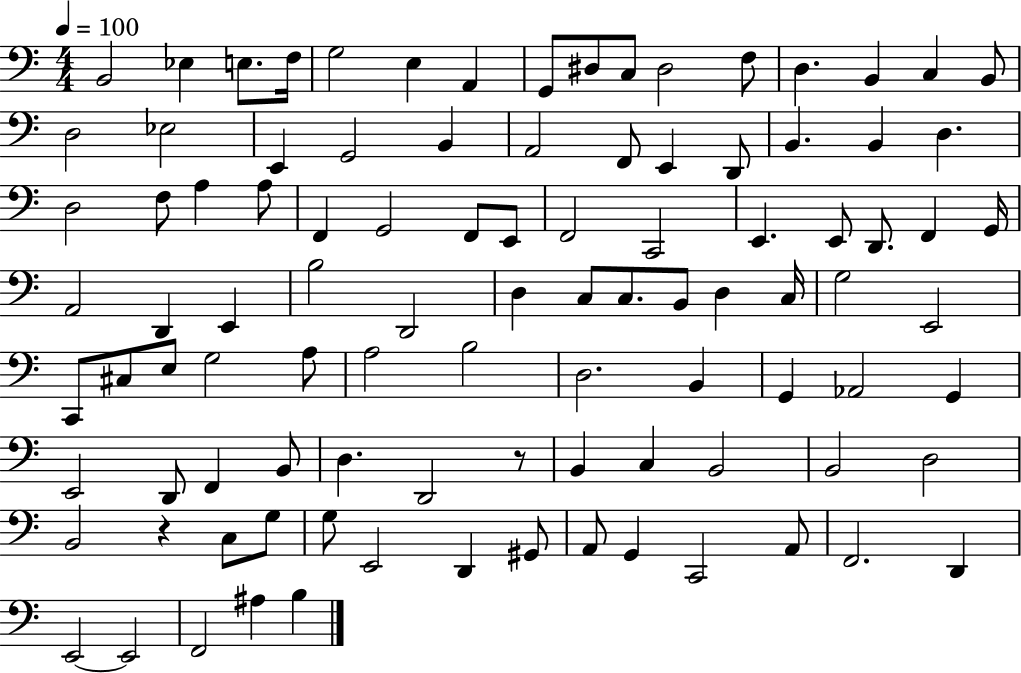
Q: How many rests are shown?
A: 2